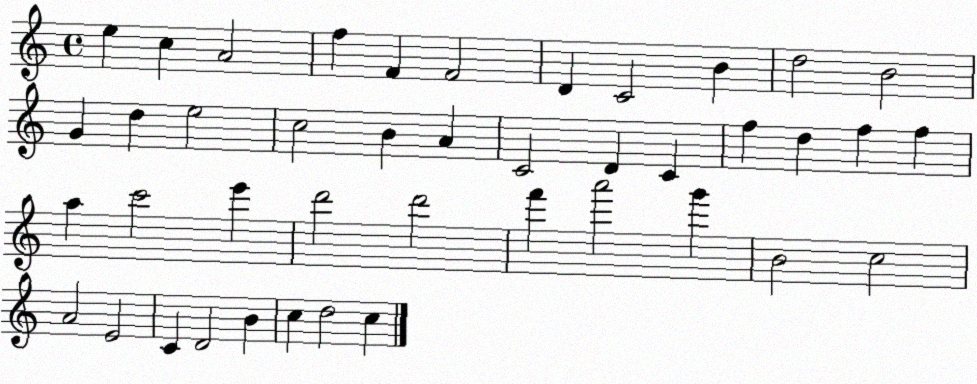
X:1
T:
M:C
L:1/8
K:C
e2 c2 A4 | f2 F2 F4 | D2 C4 B2 | d4 B4 |
G2 d2 e4 | c4 B2 A2 | C4 D2 C2 | f2 d2 f2 f2 |
a2 c'4 e'2 | d'4 d'4 | f'2 a'4 g'2 | B4 c4 |
A4 E4 | C2 D4 B2 | c2 d4 c2 |]